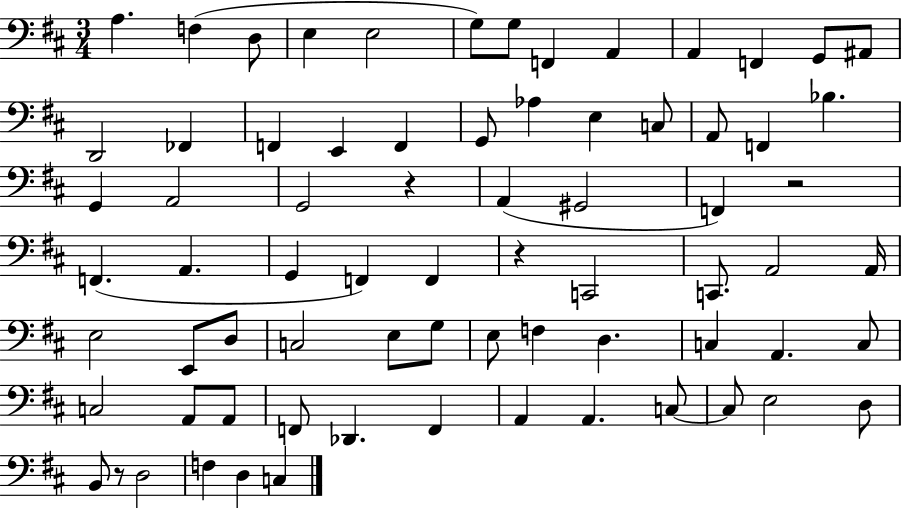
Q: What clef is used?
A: bass